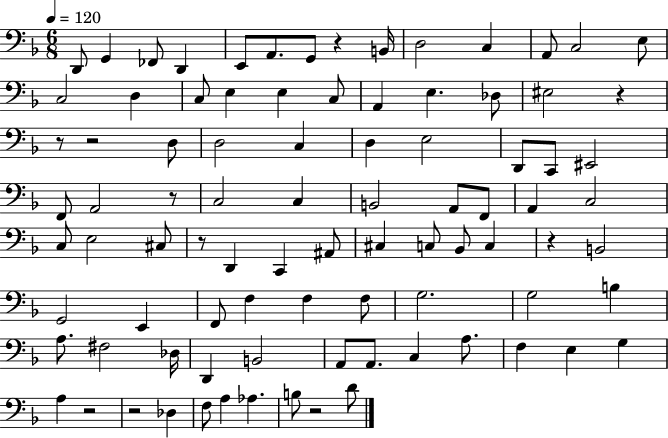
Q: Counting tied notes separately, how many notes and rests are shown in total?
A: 89